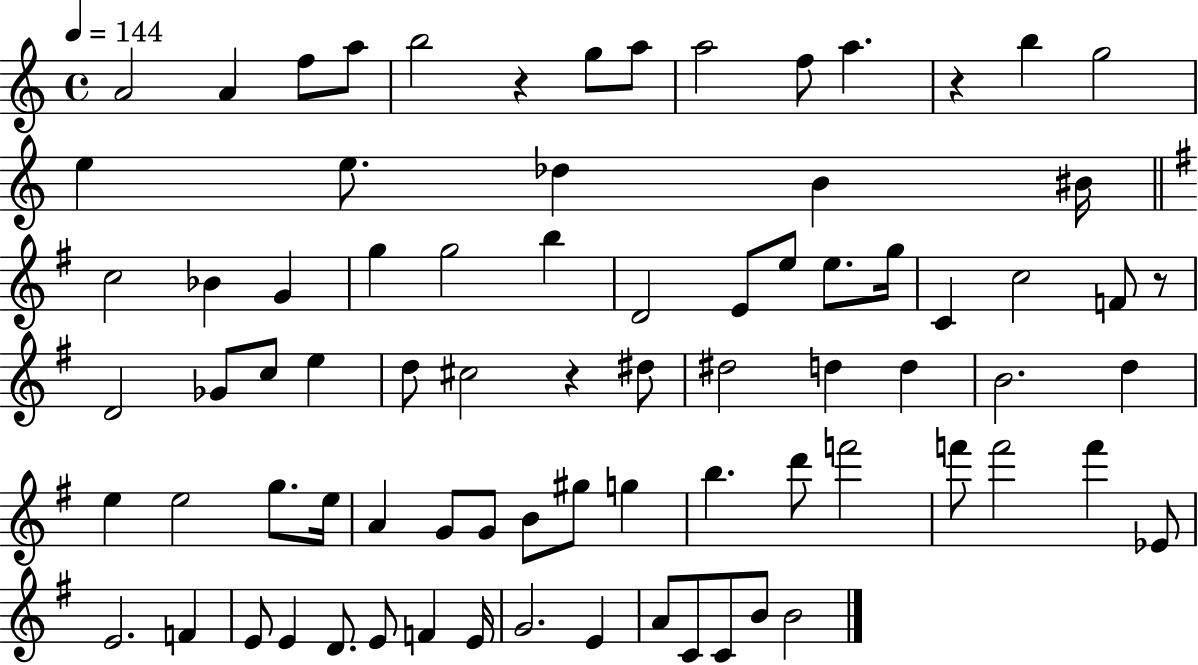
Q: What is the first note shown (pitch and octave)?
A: A4